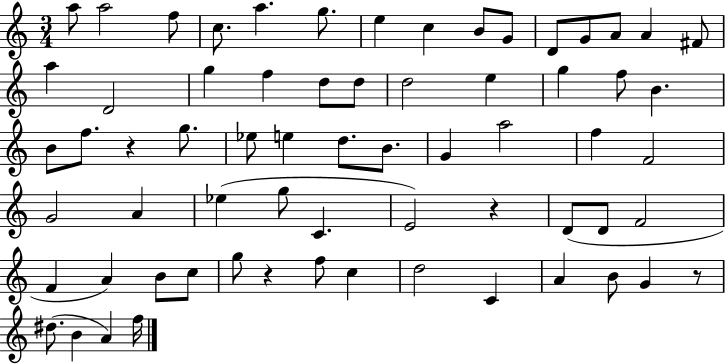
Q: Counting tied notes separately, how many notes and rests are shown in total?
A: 66